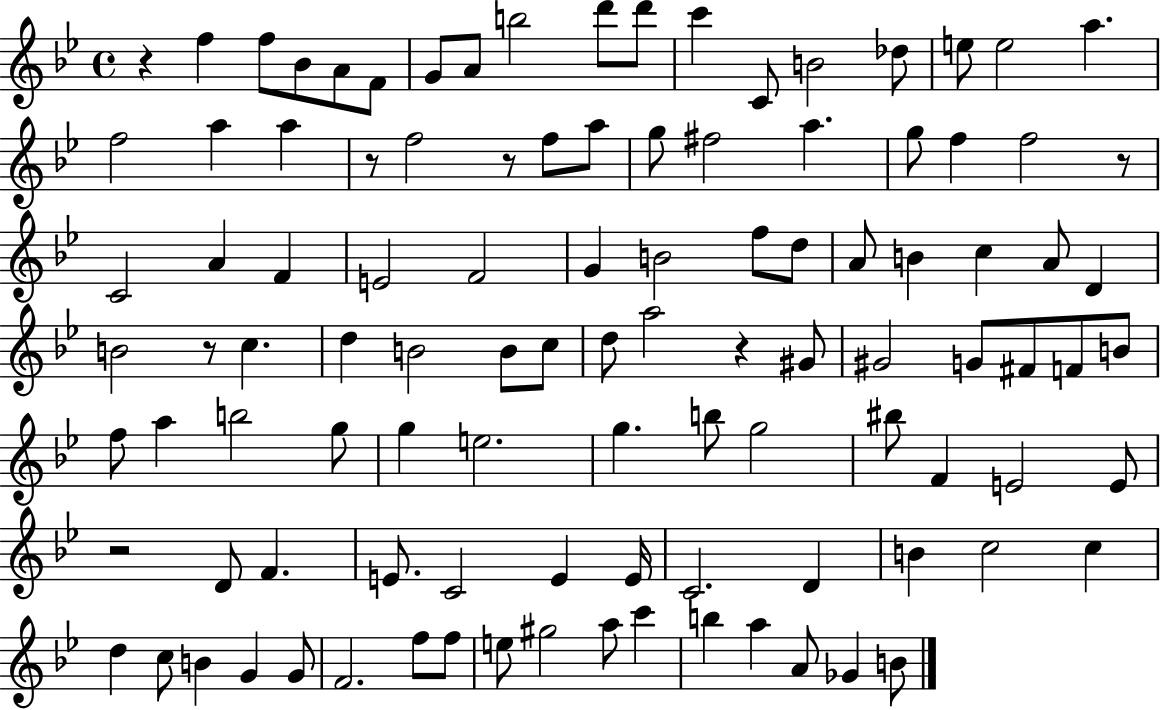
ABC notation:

X:1
T:
M:C
L:1/8
K:Bb
z2 f2 f B A F | G A =b4 d' d' | c'2 C =B4 _d | =e =e4 a3 |
f4 a2 a2 | z f4 z f a | g ^f4 a3 | g f2 f4 z |
C4 A2 F2 | =E4 F4 | G2 =B4 f d | A =B2 c2 A D2 |
=B4 z c3 | d2 =B4 =B c | d a4 z2 ^G | ^G4 =G ^F =F =B |
f a2 =b4 g | g2 =e6 | g3 =b g4 | ^b F2 =E4 =E |
z4 D F3 | =E3/2 C4 =E2 =E/2 | C6 D2 | =B2 c4 c2 |
d2 c =B2 G2 G | F6 f f | =e ^g4 a c'2 | =b2 a2 A _G2 =B |]